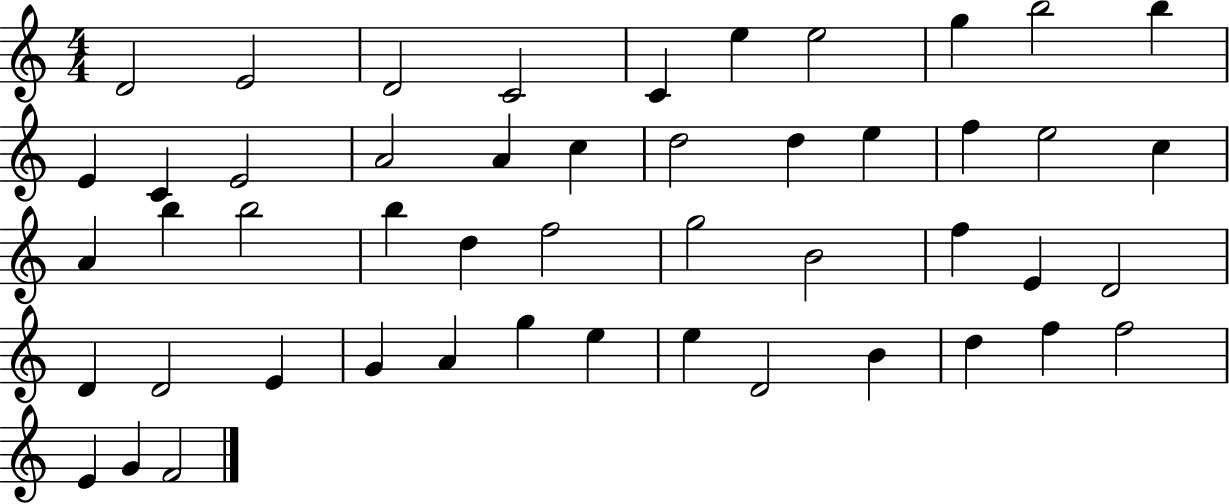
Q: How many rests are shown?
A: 0